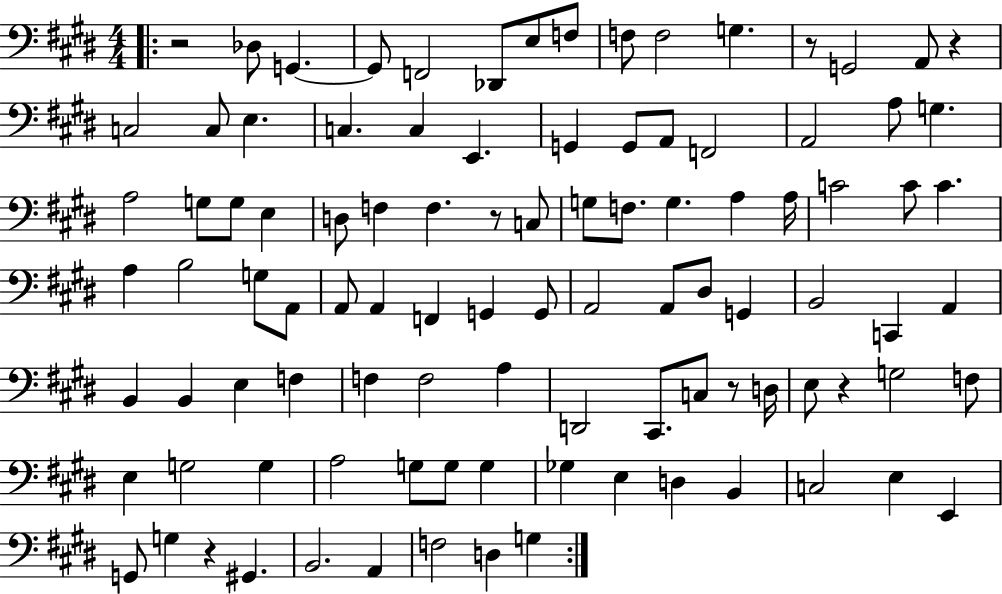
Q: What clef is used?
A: bass